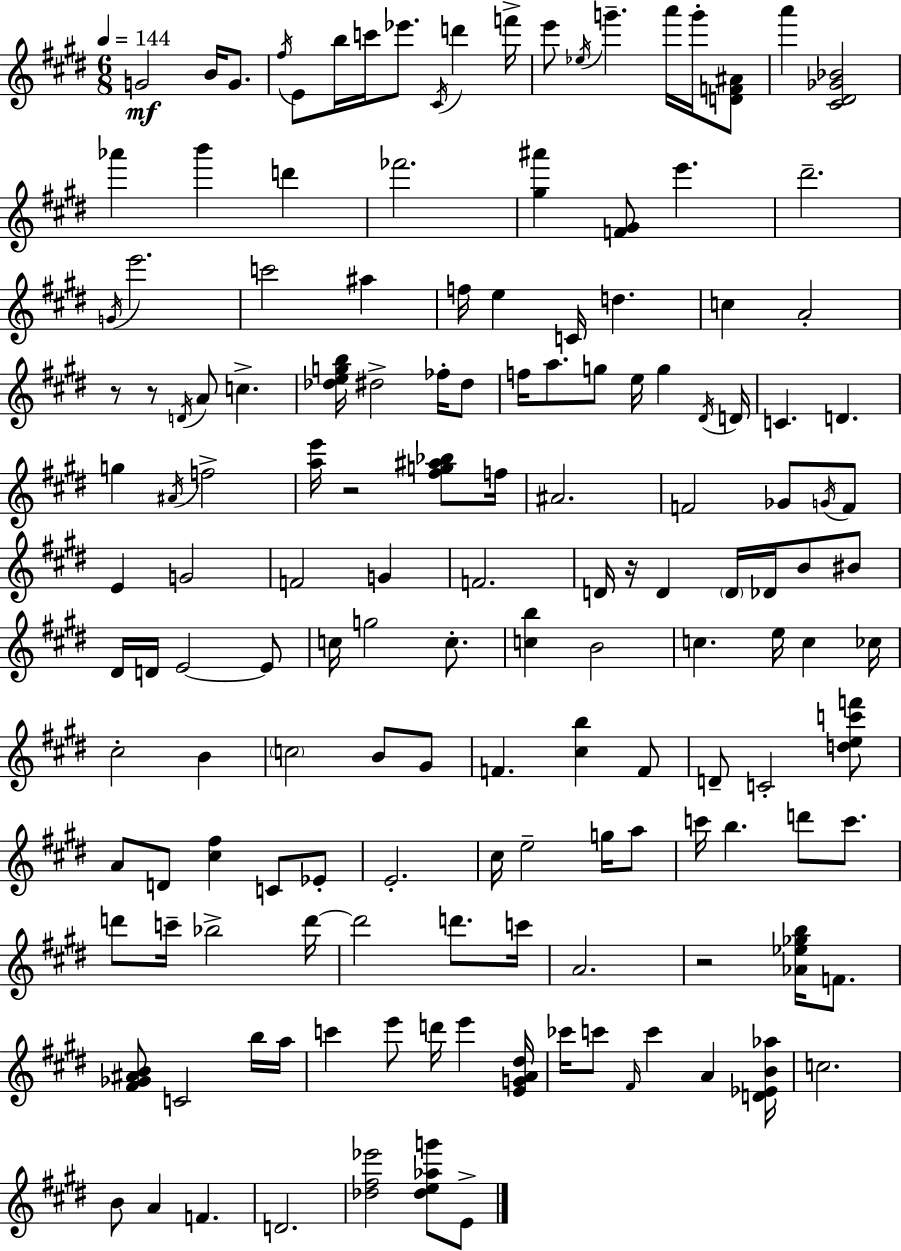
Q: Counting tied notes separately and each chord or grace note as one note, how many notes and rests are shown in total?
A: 151